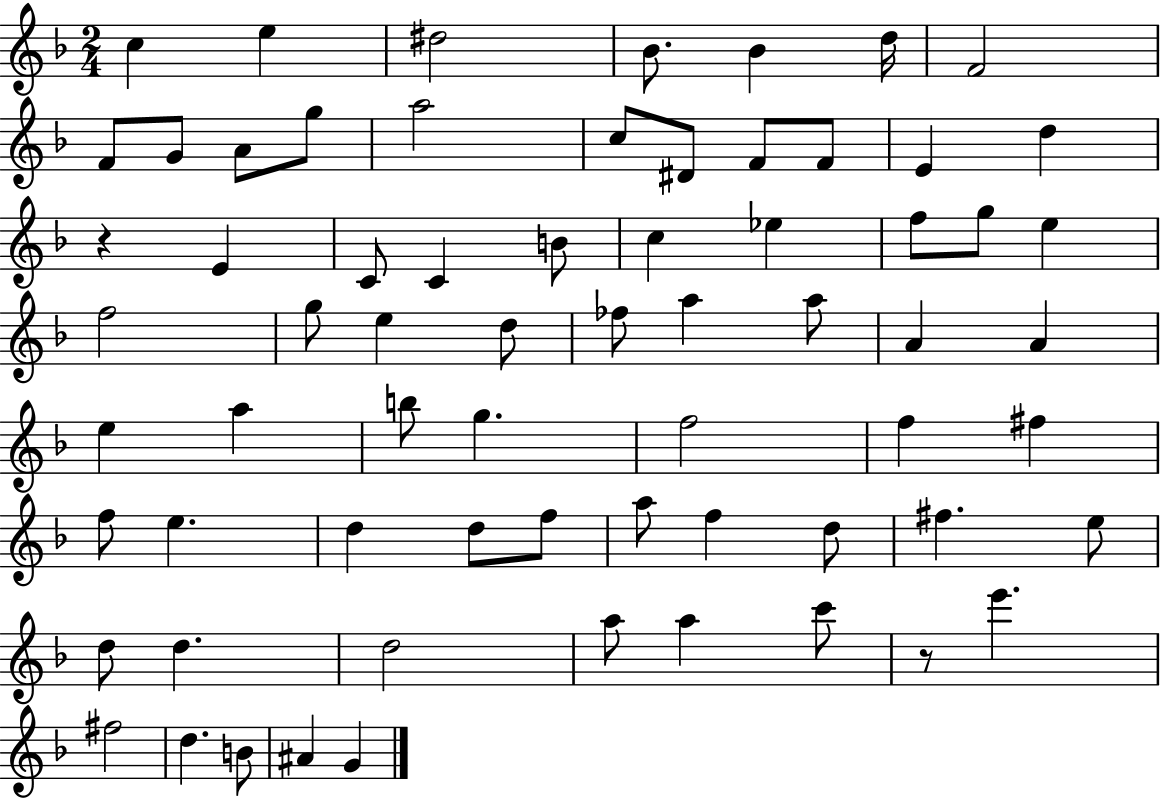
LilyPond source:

{
  \clef treble
  \numericTimeSignature
  \time 2/4
  \key f \major
  c''4 e''4 | dis''2 | bes'8. bes'4 d''16 | f'2 | \break f'8 g'8 a'8 g''8 | a''2 | c''8 dis'8 f'8 f'8 | e'4 d''4 | \break r4 e'4 | c'8 c'4 b'8 | c''4 ees''4 | f''8 g''8 e''4 | \break f''2 | g''8 e''4 d''8 | fes''8 a''4 a''8 | a'4 a'4 | \break e''4 a''4 | b''8 g''4. | f''2 | f''4 fis''4 | \break f''8 e''4. | d''4 d''8 f''8 | a''8 f''4 d''8 | fis''4. e''8 | \break d''8 d''4. | d''2 | a''8 a''4 c'''8 | r8 e'''4. | \break fis''2 | d''4. b'8 | ais'4 g'4 | \bar "|."
}